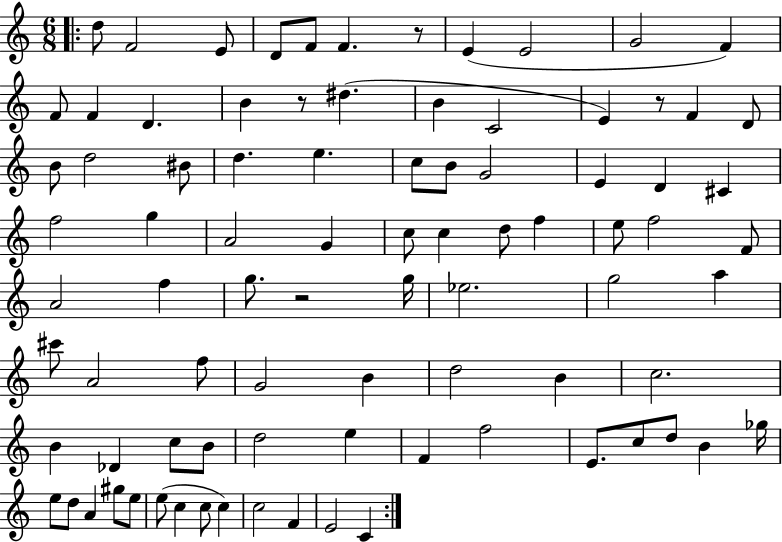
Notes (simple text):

D5/e F4/h E4/e D4/e F4/e F4/q. R/e E4/q E4/h G4/h F4/q F4/e F4/q D4/q. B4/q R/e D#5/q. B4/q C4/h E4/q R/e F4/q D4/e B4/e D5/h B#4/e D5/q. E5/q. C5/e B4/e G4/h E4/q D4/q C#4/q F5/h G5/q A4/h G4/q C5/e C5/q D5/e F5/q E5/e F5/h F4/e A4/h F5/q G5/e. R/h G5/s Eb5/h. G5/h A5/q C#6/e A4/h F5/e G4/h B4/q D5/h B4/q C5/h. B4/q Db4/q C5/e B4/e D5/h E5/q F4/q F5/h E4/e. C5/e D5/e B4/q Gb5/s E5/e D5/e A4/q G#5/e E5/e E5/e C5/q C5/e C5/q C5/h F4/q E4/h C4/q